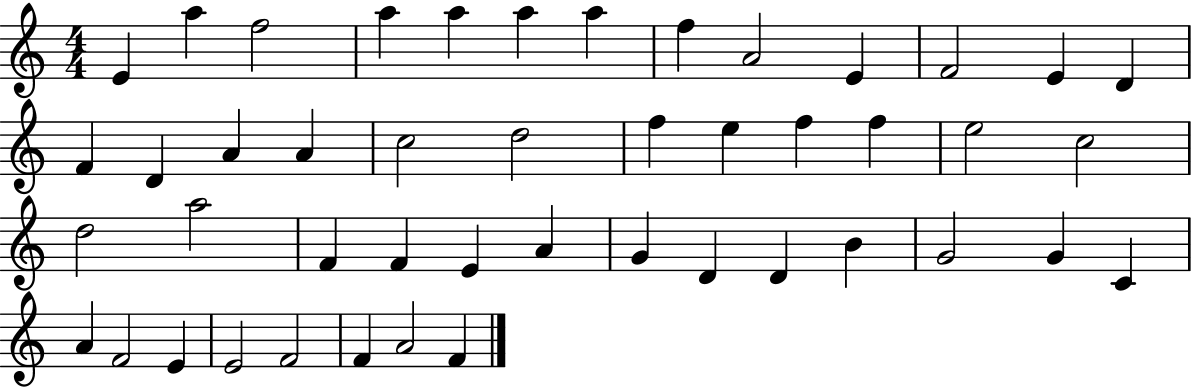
{
  \clef treble
  \numericTimeSignature
  \time 4/4
  \key c \major
  e'4 a''4 f''2 | a''4 a''4 a''4 a''4 | f''4 a'2 e'4 | f'2 e'4 d'4 | \break f'4 d'4 a'4 a'4 | c''2 d''2 | f''4 e''4 f''4 f''4 | e''2 c''2 | \break d''2 a''2 | f'4 f'4 e'4 a'4 | g'4 d'4 d'4 b'4 | g'2 g'4 c'4 | \break a'4 f'2 e'4 | e'2 f'2 | f'4 a'2 f'4 | \bar "|."
}